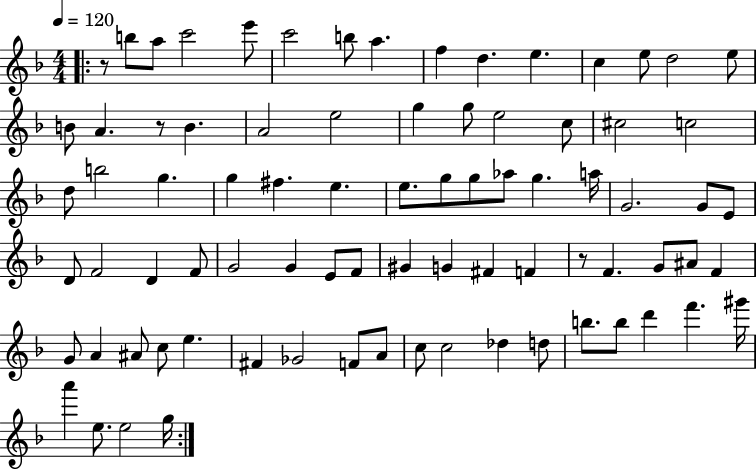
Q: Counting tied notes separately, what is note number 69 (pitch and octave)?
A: D5